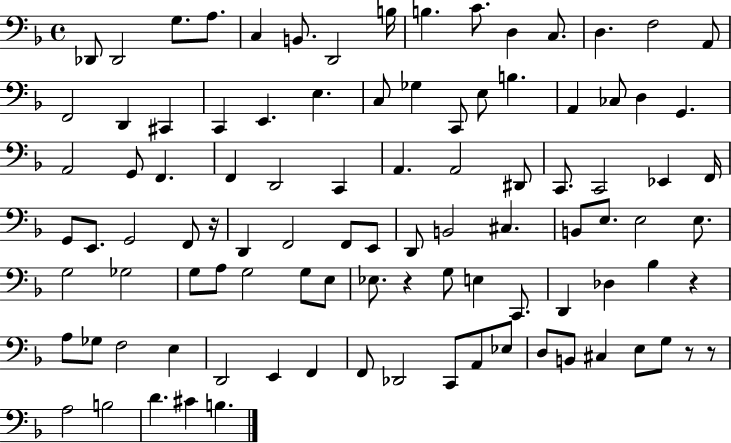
Db2/e Db2/h G3/e. A3/e. C3/q B2/e. D2/h B3/s B3/q. C4/e. D3/q C3/e. D3/q. F3/h A2/e F2/h D2/q C#2/q C2/q E2/q. E3/q. C3/e Gb3/q C2/e E3/e B3/q. A2/q Cb3/e D3/q G2/q. A2/h G2/e F2/q. F2/q D2/h C2/q A2/q. A2/h D#2/e C2/e. C2/h Eb2/q F2/s G2/e E2/e. G2/h F2/e R/s D2/q F2/h F2/e E2/e D2/e B2/h C#3/q. B2/e E3/e. E3/h E3/e. G3/h Gb3/h G3/e A3/e G3/h G3/e E3/e Eb3/e. R/q G3/e E3/q C2/e. D2/q Db3/q Bb3/q R/q A3/e Gb3/e F3/h E3/q D2/h E2/q F2/q F2/e Db2/h C2/e A2/e Eb3/e D3/e B2/e C#3/q E3/e G3/e R/e R/e A3/h B3/h D4/q. C#4/q B3/q.